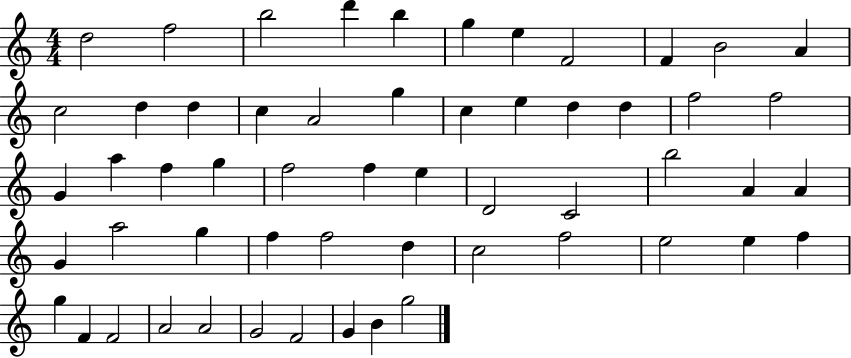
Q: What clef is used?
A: treble